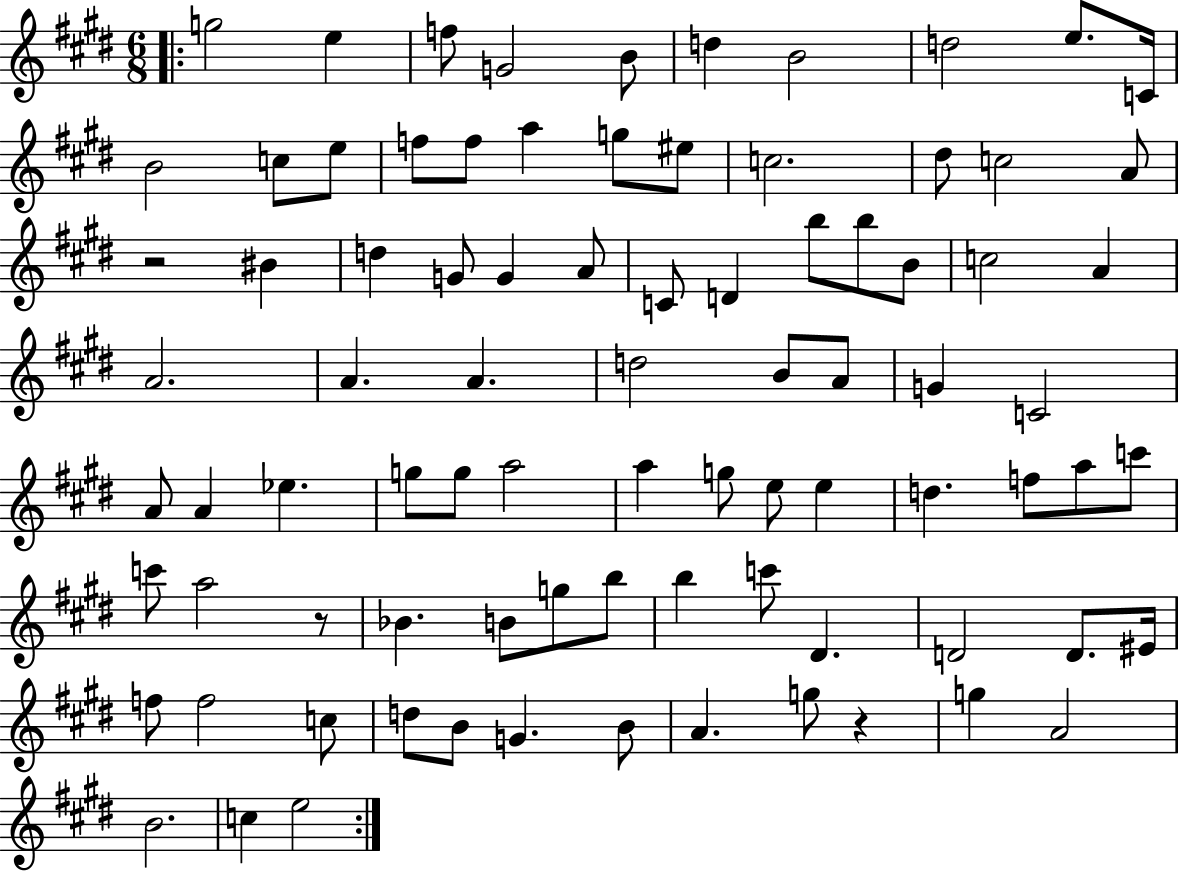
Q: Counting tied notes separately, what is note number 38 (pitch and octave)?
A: D5